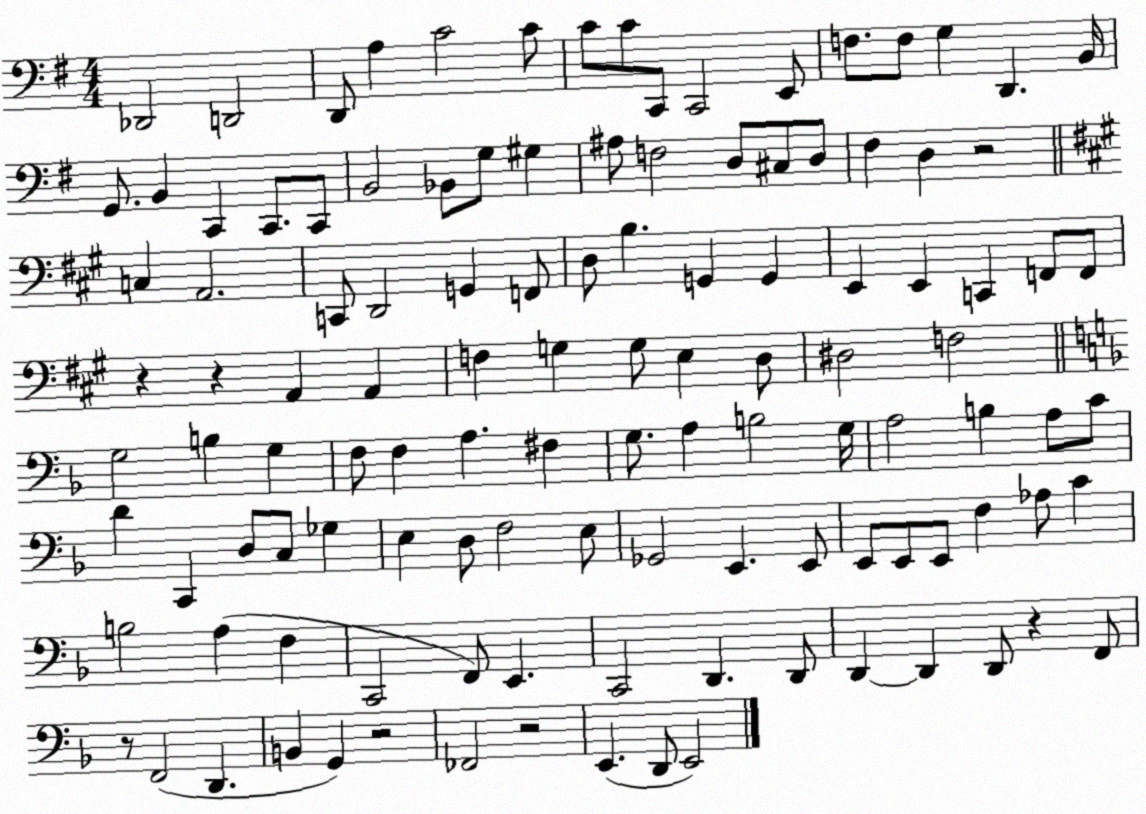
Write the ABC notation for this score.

X:1
T:
M:4/4
L:1/8
K:G clef=bass
_D,,4 =D,,4 | D,, A,2 C4 C | C C C,, C,,4 E,, | =F,3/2 =F, G,2 D,,3 B,,/2 |
G,,3/2 B,,2 C,,2 C,,3/2 C,, | B,,4 _B,, G, ^G,2 | ^A, =F,4 D, ^C, D, | F,2 D,2 z4 ||
K:A clef=bass
=C,2 A,,6 | =C,, D,,4 =G,,2 =F,, | D, B,3 =G,,2 =G,,2 | E,,2 E,,2 =C,,2 =F,, =F,, |
z2 z2 A,,2 A,,2 | =F,2 =G,2 =G, E,2 D, | ^D,4 =F,4 ||
K:Dm clef=bass
G,4 =B,2 G,2 | F, F,2 A,3 ^F,2 | G,3/2 A,2 =B,4 G,/2 | A,4 =B,2 A, C |
D2 C,,2 D, C, _G,2 | E,2 D, F,4 E, | _G,,4 E,,3 E,, | E,, E,, E,, F,2 _A, C2 |
=B,4 (A,2 F,2 | C,,4 F,,) E,,3 | C,,4 D,,3 D,, | D,,2- D,,2 D,, z2 F,, |
z (F,,4 D,,3 | =B,,2 G,,2) z4 | _F,,4 z4 | (E,,3 D,, E,,4) |]